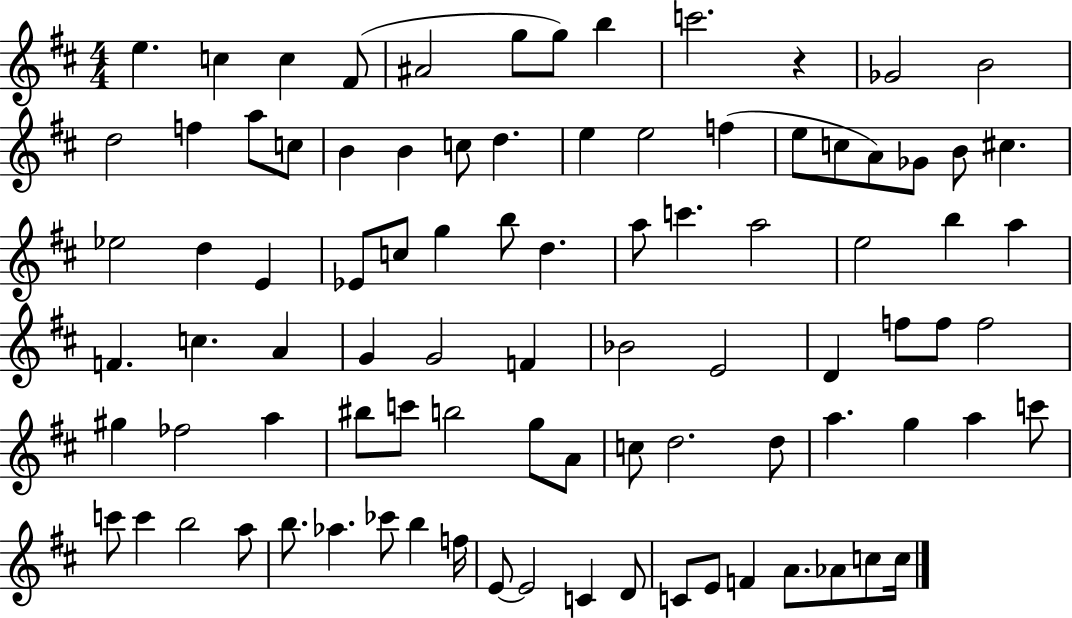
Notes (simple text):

E5/q. C5/q C5/q F#4/e A#4/h G5/e G5/e B5/q C6/h. R/q Gb4/h B4/h D5/h F5/q A5/e C5/e B4/q B4/q C5/e D5/q. E5/q E5/h F5/q E5/e C5/e A4/e Gb4/e B4/e C#5/q. Eb5/h D5/q E4/q Eb4/e C5/e G5/q B5/e D5/q. A5/e C6/q. A5/h E5/h B5/q A5/q F4/q. C5/q. A4/q G4/q G4/h F4/q Bb4/h E4/h D4/q F5/e F5/e F5/h G#5/q Fb5/h A5/q B#5/e C6/e B5/h G5/e A4/e C5/e D5/h. D5/e A5/q. G5/q A5/q C6/e C6/e C6/q B5/h A5/e B5/e. Ab5/q. Cb6/e B5/q F5/s E4/e E4/h C4/q D4/e C4/e E4/e F4/q A4/e. Ab4/e C5/e C5/s